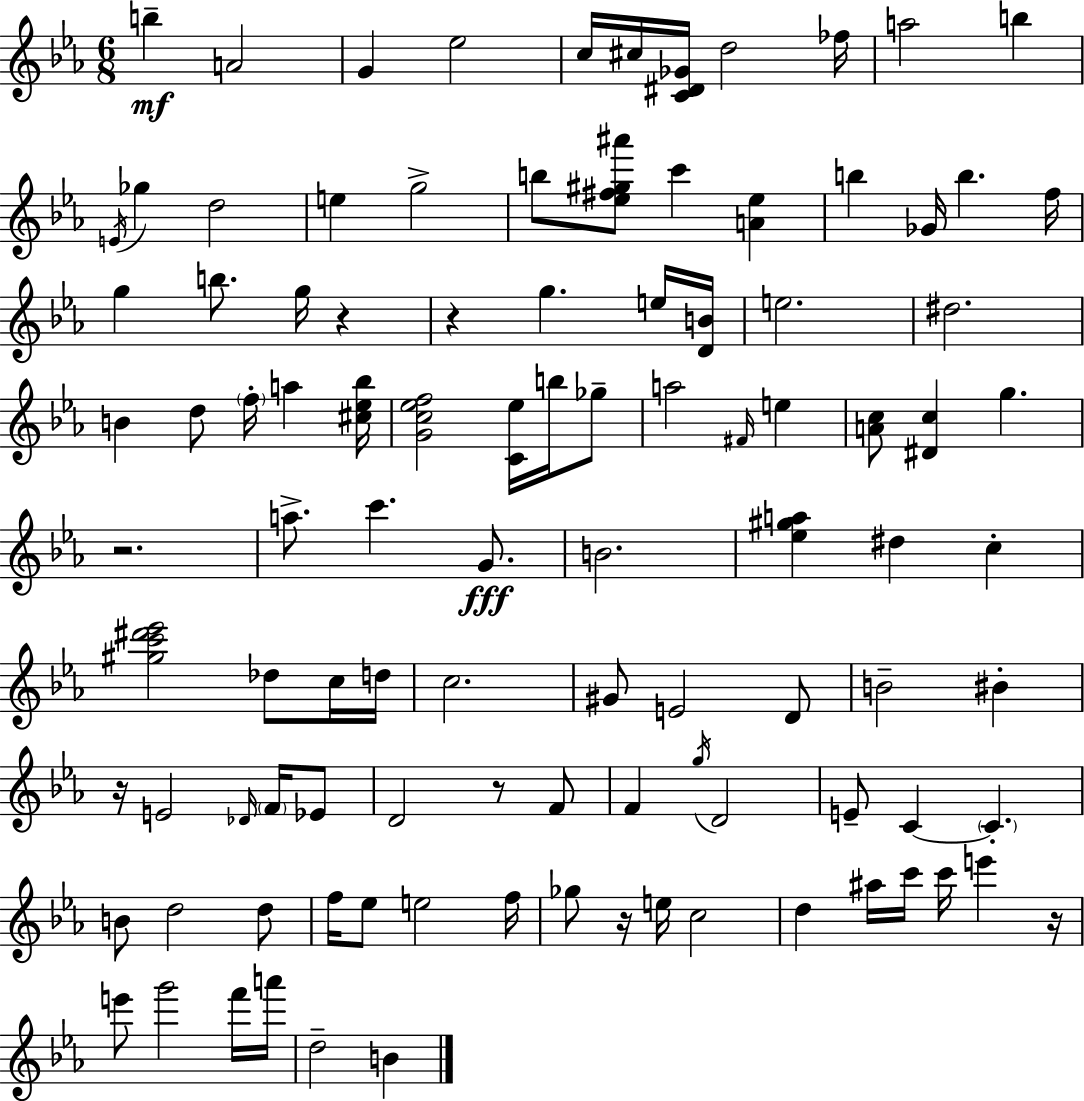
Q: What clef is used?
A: treble